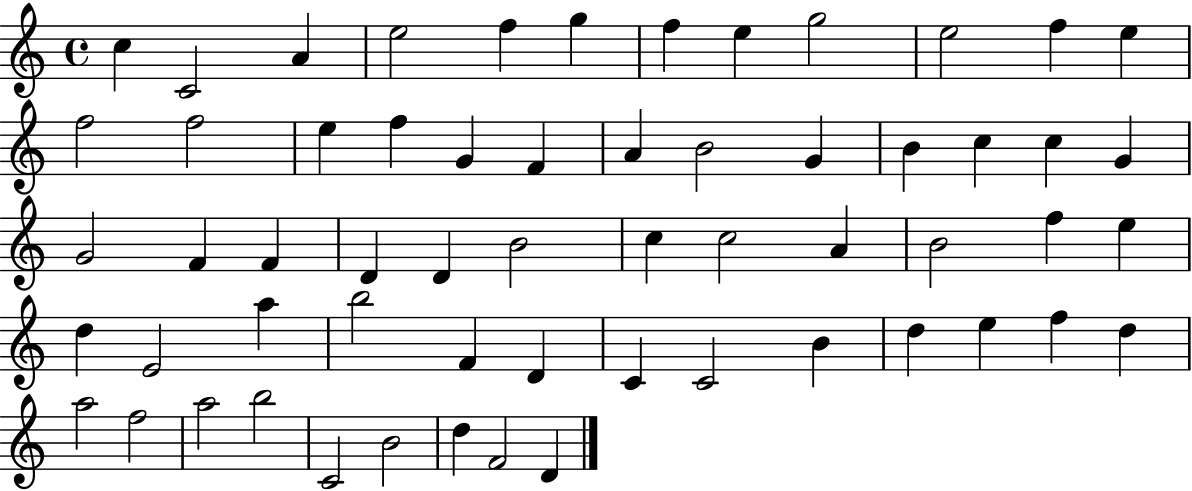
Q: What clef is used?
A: treble